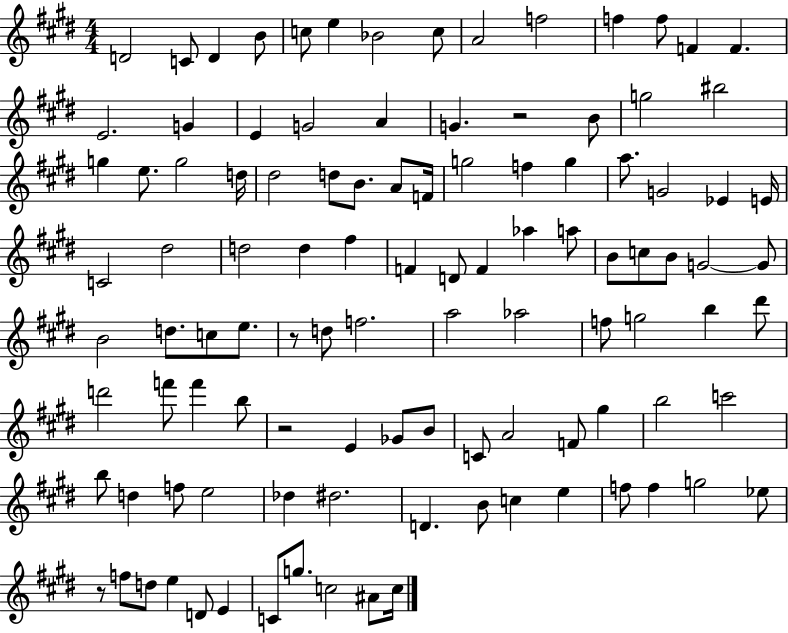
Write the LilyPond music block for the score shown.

{
  \clef treble
  \numericTimeSignature
  \time 4/4
  \key e \major
  d'2 c'8 d'4 b'8 | c''8 e''4 bes'2 c''8 | a'2 f''2 | f''4 f''8 f'4 f'4. | \break e'2. g'4 | e'4 g'2 a'4 | g'4. r2 b'8 | g''2 bis''2 | \break g''4 e''8. g''2 d''16 | dis''2 d''8 b'8. a'8 f'16 | g''2 f''4 g''4 | a''8. g'2 ees'4 e'16 | \break c'2 dis''2 | d''2 d''4 fis''4 | f'4 d'8 f'4 aes''4 a''8 | b'8 c''8 b'8 g'2~ g'8 | \break b'2 d''8. c''8 e''8. | r8 d''8 f''2. | a''2 aes''2 | f''8 g''2 b''4 dis'''8 | \break d'''2 f'''8 f'''4 b''8 | r2 e'4 ges'8 b'8 | c'8 a'2 f'8 gis''4 | b''2 c'''2 | \break b''8 d''4 f''8 e''2 | des''4 dis''2. | d'4. b'8 c''4 e''4 | f''8 f''4 g''2 ees''8 | \break r8 f''8 d''8 e''4 d'8 e'4 | c'8 g''8. c''2 ais'8 c''16 | \bar "|."
}